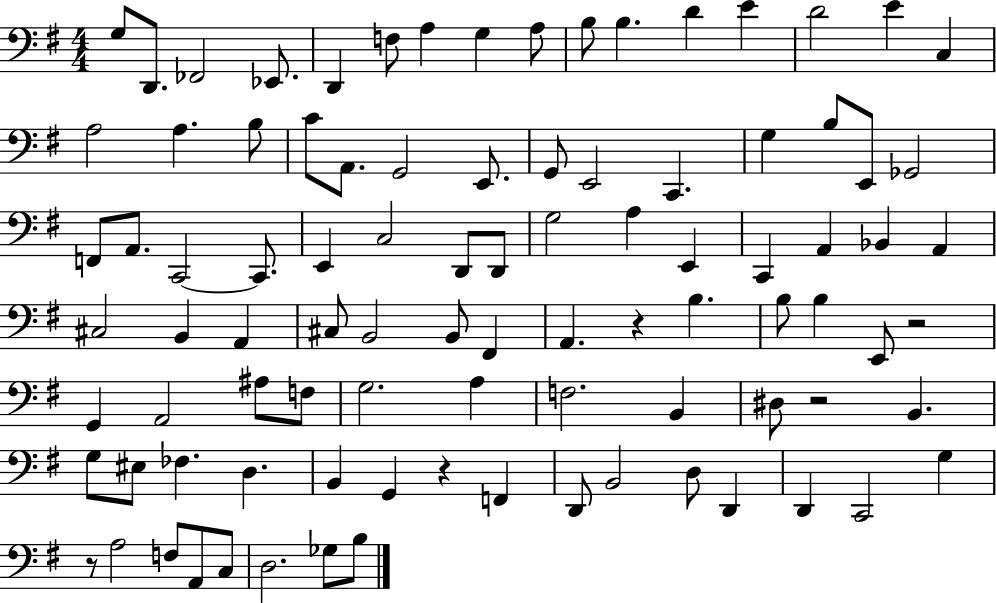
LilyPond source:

{
  \clef bass
  \numericTimeSignature
  \time 4/4
  \key g \major
  g8 d,8. fes,2 ees,8. | d,4 f8 a4 g4 a8 | b8 b4. d'4 e'4 | d'2 e'4 c4 | \break a2 a4. b8 | c'8 a,8. g,2 e,8. | g,8 e,2 c,4. | g4 b8 e,8 ges,2 | \break f,8 a,8. c,2~ c,8. | e,4 c2 d,8 d,8 | g2 a4 e,4 | c,4 a,4 bes,4 a,4 | \break cis2 b,4 a,4 | cis8 b,2 b,8 fis,4 | a,4. r4 b4. | b8 b4 e,8 r2 | \break g,4 a,2 ais8 f8 | g2. a4 | f2. b,4 | dis8 r2 b,4. | \break g8 eis8 fes4. d4. | b,4 g,4 r4 f,4 | d,8 b,2 d8 d,4 | d,4 c,2 g4 | \break r8 a2 f8 a,8 c8 | d2. ges8 b8 | \bar "|."
}